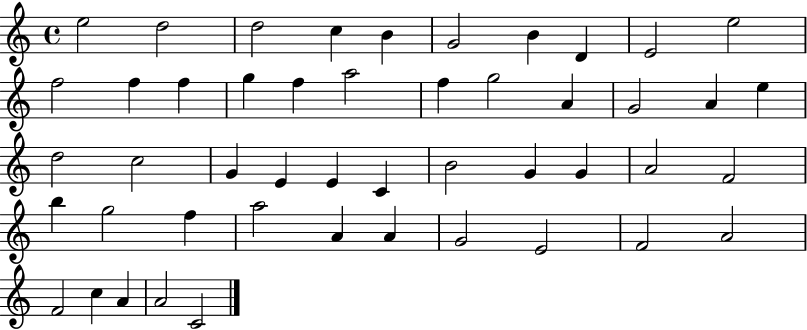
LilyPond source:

{
  \clef treble
  \time 4/4
  \defaultTimeSignature
  \key c \major
  e''2 d''2 | d''2 c''4 b'4 | g'2 b'4 d'4 | e'2 e''2 | \break f''2 f''4 f''4 | g''4 f''4 a''2 | f''4 g''2 a'4 | g'2 a'4 e''4 | \break d''2 c''2 | g'4 e'4 e'4 c'4 | b'2 g'4 g'4 | a'2 f'2 | \break b''4 g''2 f''4 | a''2 a'4 a'4 | g'2 e'2 | f'2 a'2 | \break f'2 c''4 a'4 | a'2 c'2 | \bar "|."
}